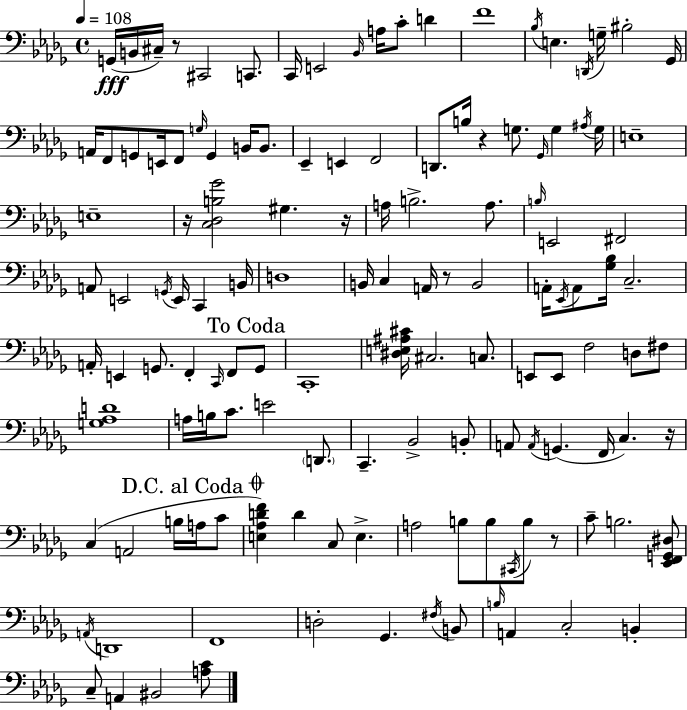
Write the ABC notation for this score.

X:1
T:
M:C
L:1/8
Q:1/4=108
K:Bbm clef=bass
(!fff!=G,,/2 =B,,/2 !tenuto!^C,/2) z ^C,,4 =C,,3/2 | C,,/2 =E,,4 {B,,/2} =A,/2 .C =D2 | F8 | {/B,/2} =E,3 {/=D,,/2} !tenuto!=G,/2 .^B,4 _G,,/2 |
=A,,/2 F,, =G,, =E,,/2 F,, {=G,/2} =G,,2 =B,,/2 =B,,3/2 | !tenuto!E,,2 =E,,2 F,,4 | =D,,3/2 =B,/2 z2 =G,3/2 {_G,,/2} =G,2 {/^A,/2} =G,/2 | !tenuto!=E,8 |
!tenuto!=E,8 | z/2 [C,D,=B,G]4 ^G,3 z/2 | =A,/2 !accent!=B,6 =A,3/2 | {=B,/2} =E,,4 ^F,,4 |
=A,, =E,,4 {/=G,,/2} =E,,/2 C,,2 =B,,/2 | =D,8 | =B,,/2 C,2 =A,,/2 z =B,,4 | .=A,,/2 {/E,,/2} =A,, [G,B,]/2 !tenuto!C,6 |
.=A,,/2 =E,,2 =G,,3/2 .F,,2 {C,,/2} F,, =G,, "^To Coda"| .C,,8 | [^D,=E,^A,^C]/2 ^C,6 =C,3/2 | =E,, =E,, F,4 =D, ^F, |
[=G,A,=D]8 | =A,/2 =B,/2 C3/2 =E4 =D,,3/2 | !tenuto!C,,3 !accent!B,,4 .=B,, | =A,, {/=A,,/2} (=G,,3 F,,/2 C,3) z/2 |
(C,2 =A,,4 =B,/2 =A,/2 C "^D.C. al Coda"| !coda![=E,A,=DF]2) =D2 C, !accent!=E,3 | =A,4 =B, =B, {/^C,,/2} =B, z | !tenuto!C =B,6 [E,,F,,=G,,^D,] |
{/=A,,/2} =D,,8 | F,,8 | .=D,4 G,,3 {/^F,/2} =B,, | {=B,/2} =A,,2 .C,4 .=B,,2 |
!tenuto!C, =A,,2 ^B,,4 [=A,C] |]